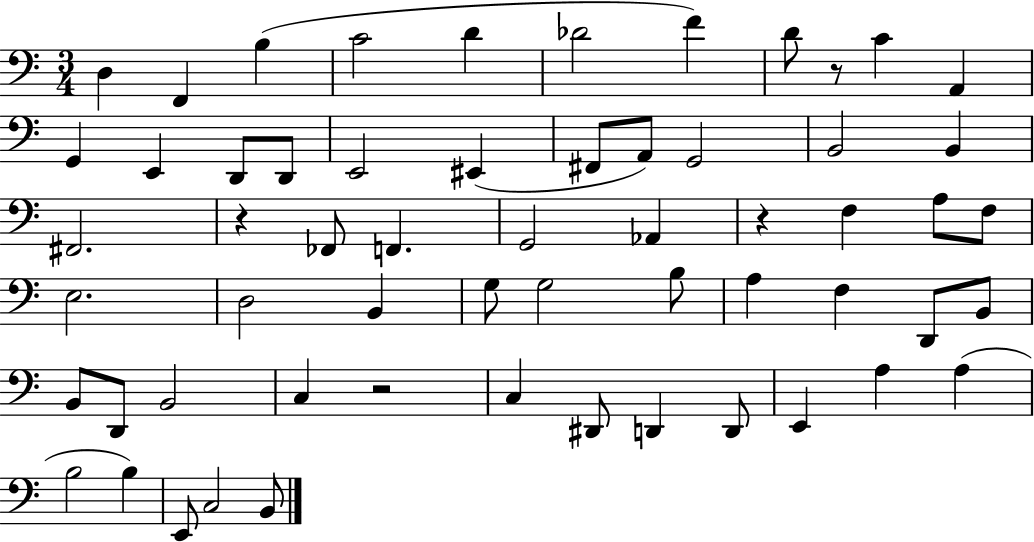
D3/q F2/q B3/q C4/h D4/q Db4/h F4/q D4/e R/e C4/q A2/q G2/q E2/q D2/e D2/e E2/h E#2/q F#2/e A2/e G2/h B2/h B2/q F#2/h. R/q Fb2/e F2/q. G2/h Ab2/q R/q F3/q A3/e F3/e E3/h. D3/h B2/q G3/e G3/h B3/e A3/q F3/q D2/e B2/e B2/e D2/e B2/h C3/q R/h C3/q D#2/e D2/q D2/e E2/q A3/q A3/q B3/h B3/q E2/e C3/h B2/e